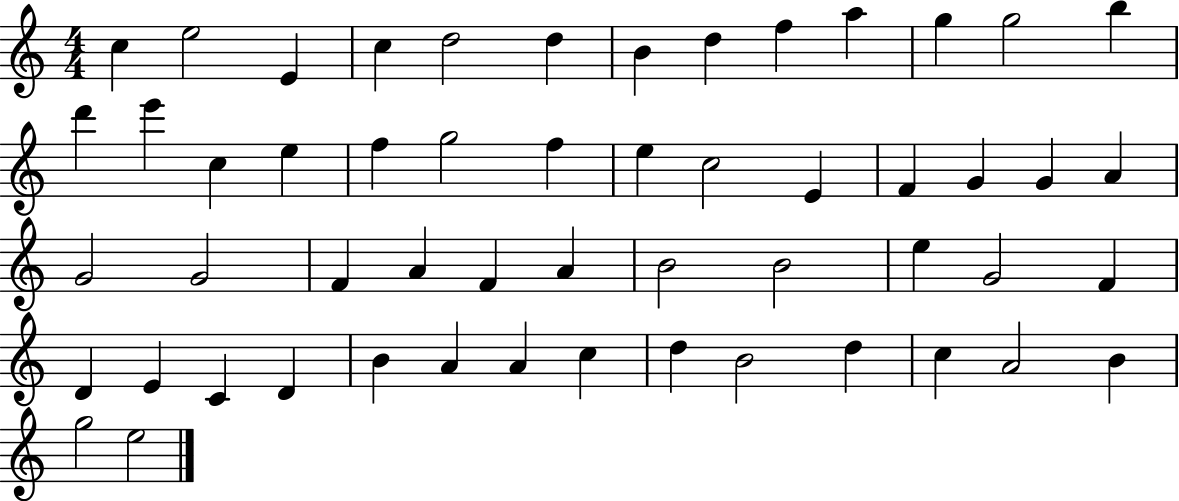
X:1
T:
M:4/4
L:1/8
K:C
c2 e4 E2 | c2 d4 d2 | B2 d2 f2 a2 | g2 g4 b2 |
d'2 e'2 c2 e2 | f2 g4 f2 | e2 c4 E2 | F2 G2 G2 A2 |
G4 G4 | F2 A2 F2 A2 | B4 B4 | e2 G4 F2 |
D2 E2 C2 D2 | B2 A2 A2 c2 | d2 B4 d2 | c2 A4 B2 |
g4 e4 |]